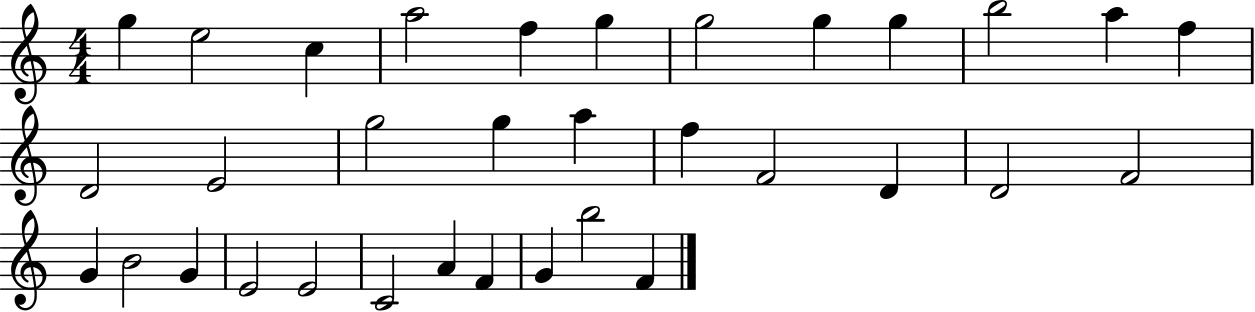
{
  \clef treble
  \numericTimeSignature
  \time 4/4
  \key c \major
  g''4 e''2 c''4 | a''2 f''4 g''4 | g''2 g''4 g''4 | b''2 a''4 f''4 | \break d'2 e'2 | g''2 g''4 a''4 | f''4 f'2 d'4 | d'2 f'2 | \break g'4 b'2 g'4 | e'2 e'2 | c'2 a'4 f'4 | g'4 b''2 f'4 | \break \bar "|."
}